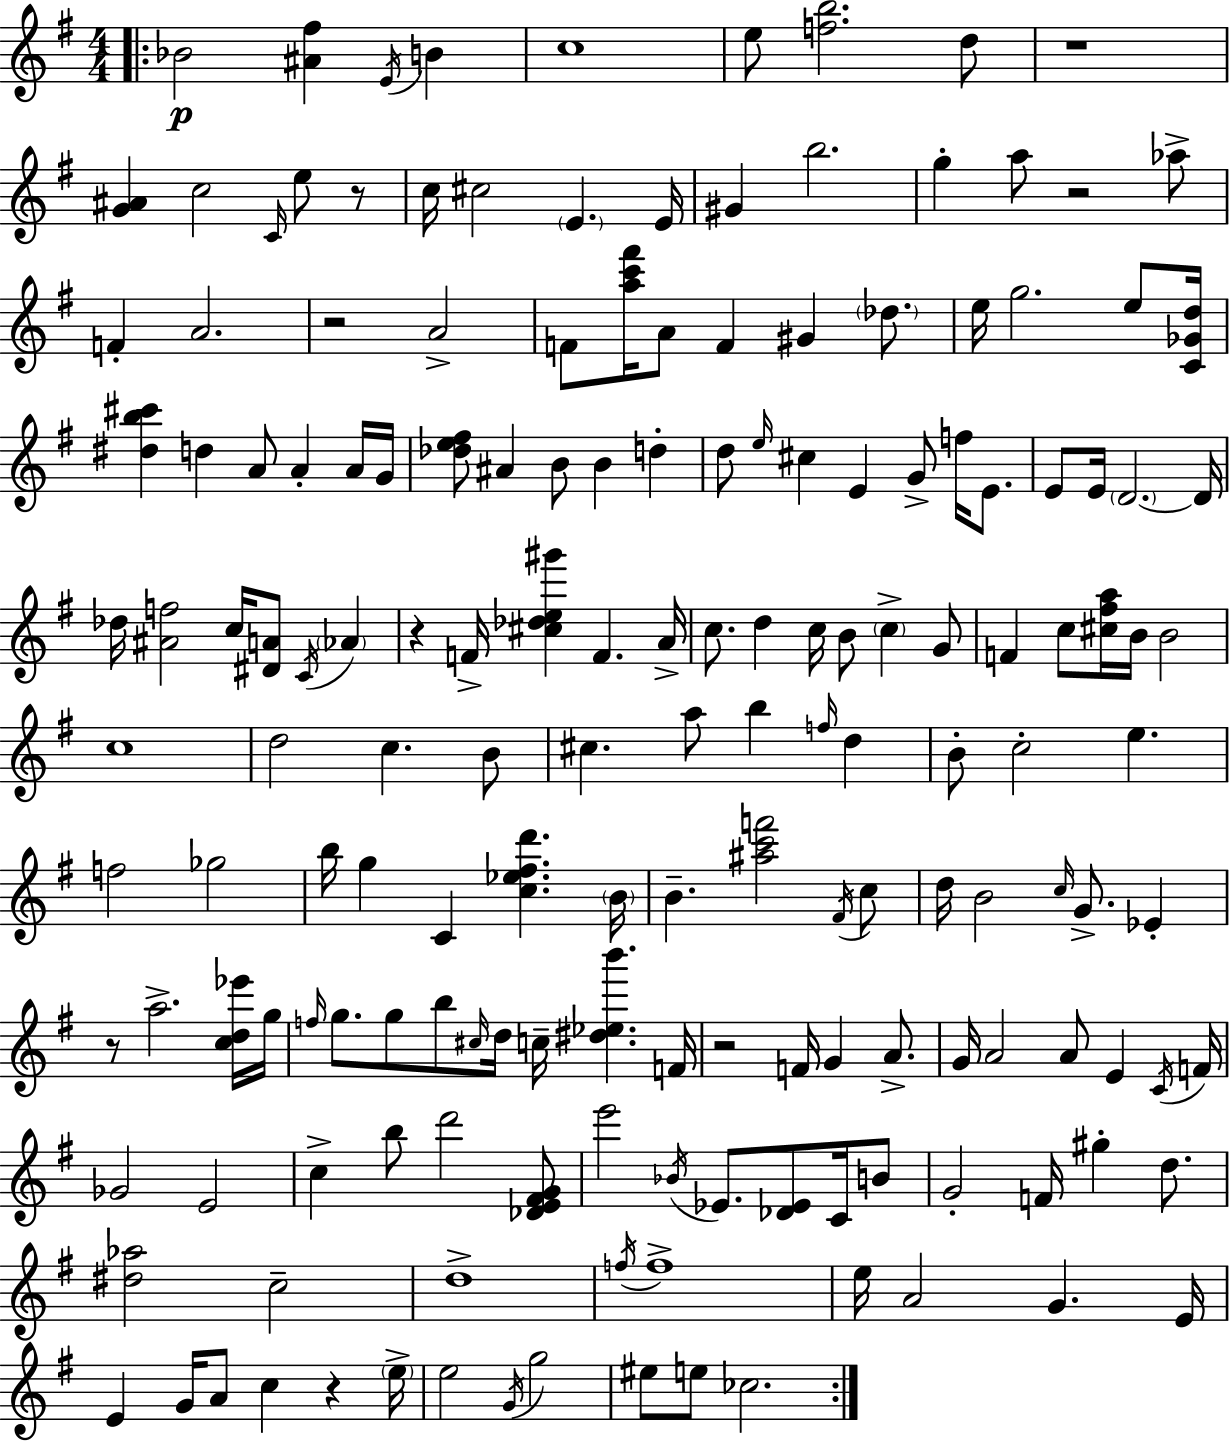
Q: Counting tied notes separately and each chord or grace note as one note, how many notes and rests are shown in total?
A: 170